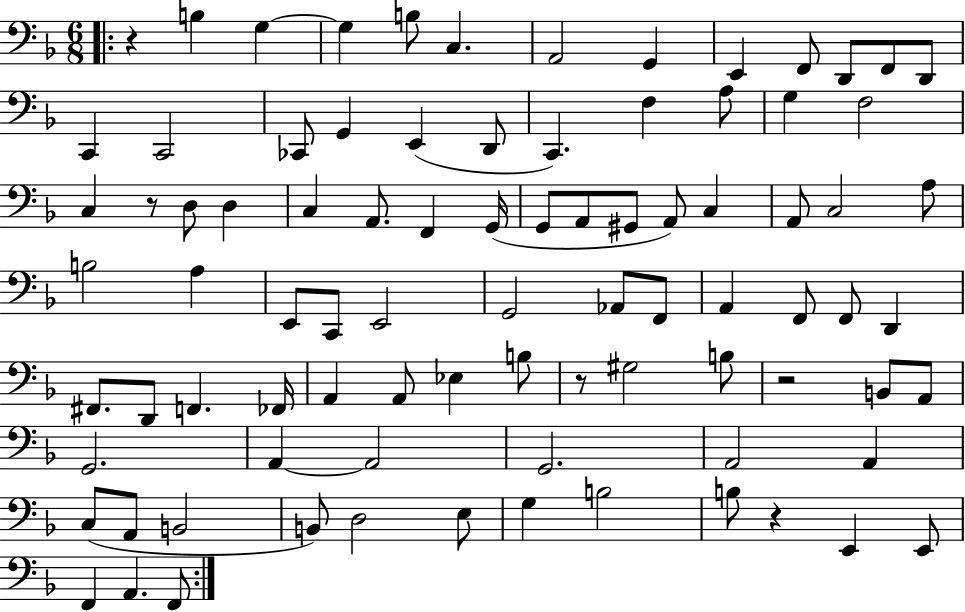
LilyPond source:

{
  \clef bass
  \numericTimeSignature
  \time 6/8
  \key f \major
  \repeat volta 2 { \bar ".|:" r4 b4 g4~ | g4 b8 c4. | a,2 g,4 | e,4 f,8 d,8 f,8 d,8 | \break c,4 c,2 | ces,8 g,4 e,4( d,8 | c,4.) f4 a8 | g4 f2 | \break c4 r8 d8 d4 | c4 a,8. f,4 g,16( | g,8 a,8 gis,8 a,8) c4 | a,8 c2 a8 | \break b2 a4 | e,8 c,8 e,2 | g,2 aes,8 f,8 | a,4 f,8 f,8 d,4 | \break fis,8. d,8 f,4. fes,16 | a,4 a,8 ees4 b8 | r8 gis2 b8 | r2 b,8 a,8 | \break g,2. | a,4~ a,2 | g,2. | a,2 a,4 | \break c8( a,8 b,2 | b,8) d2 e8 | g4 b2 | b8 r4 e,4 e,8 | \break f,4 a,4. f,8 | }
}